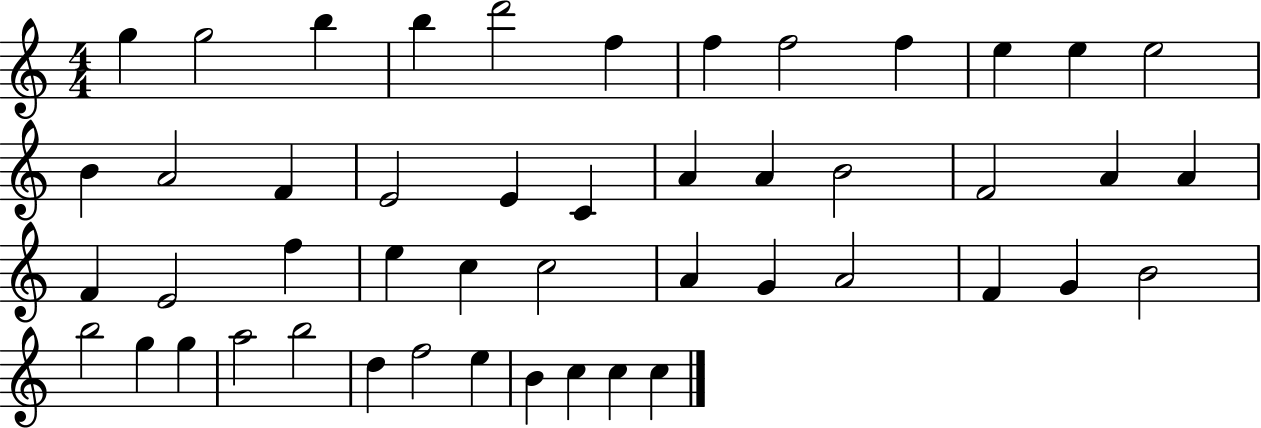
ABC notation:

X:1
T:
M:4/4
L:1/8
K:C
g2 g4 b2 | b2 d'4 f2 | f2 f4 f2 | e2 e2 e4 |
B2 A4 F2 | E4 E2 C2 | A2 A2 B4 | F4 A2 A2 |
F2 E4 f2 | e2 c2 c4 | A2 G2 A4 | F2 G2 B4 |
b4 g2 g2 | a4 b4 | d2 f4 e2 | B2 c2 c2 c2 |]